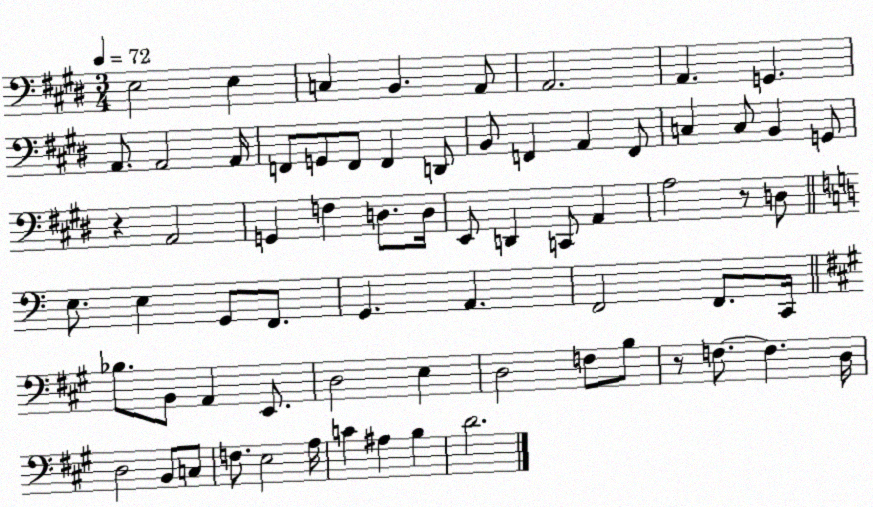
X:1
T:
M:3/4
L:1/8
Q:1/4=72
K:E clef=bass
E,4 E,2 | =C,2 B,,3 A,, | A,,6 | A,,3 =G,,3 |
A,,3/2 A,,4 A,,/2 | =F,, =G,, =F,, =F,,2 =D,, | B,, =F,,2 A,,2 =F,, | =C,2 =C, B,,2 =G,, |
z2 A,,4 | =G,,2 =F,2 =D,3/2 =D,/2 | E,, =D,,2 =C,, A,,2 | A,4 z =D, ||
K:Am clef=bass
E,3/2 E,2 G,, F,,3/2 | G,,3 A,,3 | F,,4 F,,3/2 C,,/2 ||
K:A clef=bass
_B,3/2 =B,, A,,2 E,,3/2 | D,4 E,2 | D,4 =F, B, | z =F,3/2- =F,3 D,/2 |
D,4 B,, =C, | =F,3/2 E,4 A,/2 | =C2 ^A,2 B,2 | D6 |]